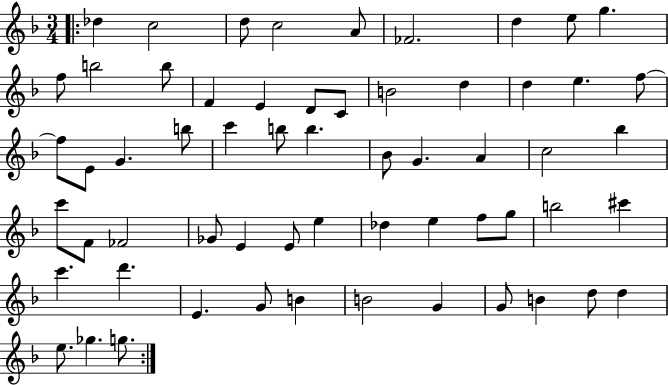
Db5/q C5/h D5/e C5/h A4/e Fb4/h. D5/q E5/e G5/q. F5/e B5/h B5/e F4/q E4/q D4/e C4/e B4/h D5/q D5/q E5/q. F5/e F5/e E4/e G4/q. B5/e C6/q B5/e B5/q. Bb4/e G4/q. A4/q C5/h Bb5/q C6/e F4/e Fb4/h Gb4/e E4/q E4/e E5/q Db5/q E5/q F5/e G5/e B5/h C#6/q C6/q. D6/q. E4/q. G4/e B4/q B4/h G4/q G4/e B4/q D5/e D5/q E5/e. Gb5/q. G5/e.